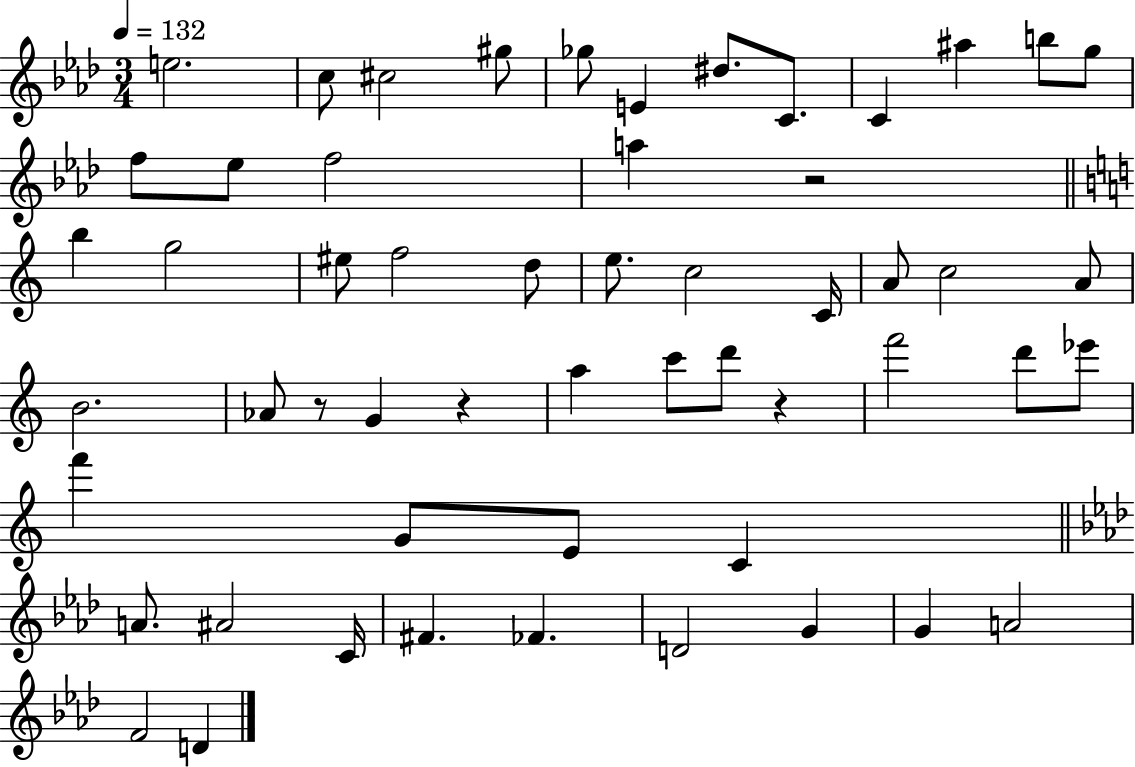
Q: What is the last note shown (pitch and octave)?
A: D4